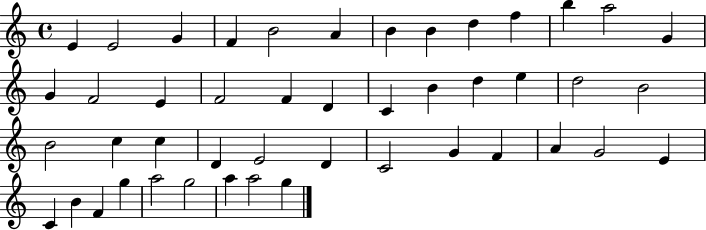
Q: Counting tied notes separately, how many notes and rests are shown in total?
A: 46